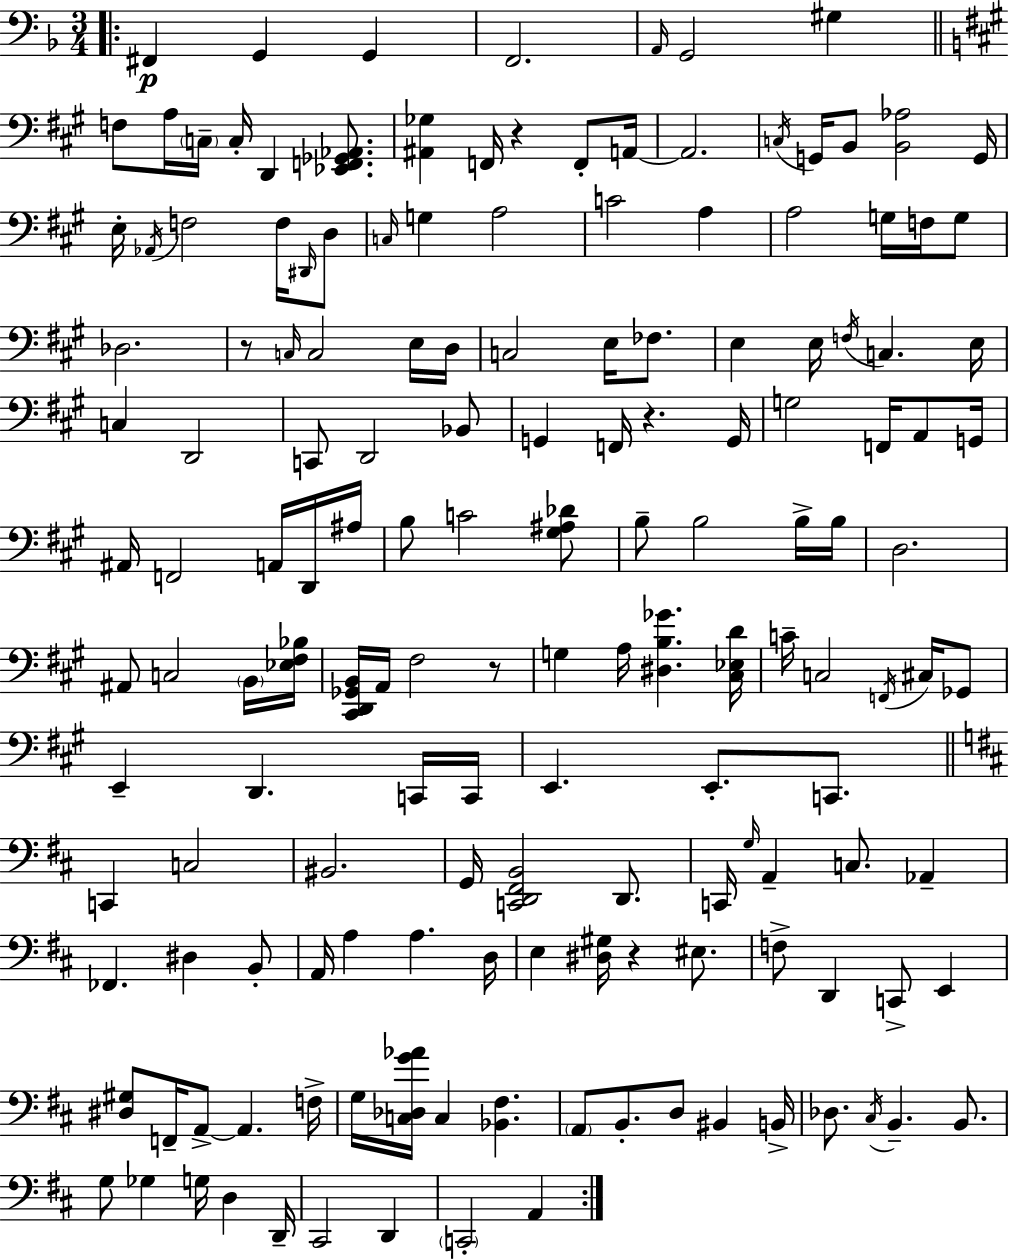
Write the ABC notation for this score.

X:1
T:
M:3/4
L:1/8
K:Dm clef=bass
|: !p!^F,,2 G,,2 G,,2 | F,,6 | {A,,/2} G,,4 ^G,2 ||
K:A clef=bass
=F, A,/2 !tenuto!=C,/2 .=C,/2 D,,2 [_E,,=F,,_G,,_A,,]3/2 | [^A,,_G,]2 =F,,/2 z2 .=F,, =A,,/2- | A,,6 | {/=C,/2} =G,,/2 B,, [B,,_A,]4 =G,,/2 |
.E,/2 {/_A,,/2} =F,4 =F,/2 {^D,,/2} =D, | {=C,/2} =G,2 A,4 | =C4 A,2 | A,4 =G,/2 =F,/2 =G, |
_D,6 | z {=C,/2} =C,4 E,/2 D,/2 | =C,4 E,/2 _F,3/2 | E,2 E,/2 {/=F,/2} =C,3 E,/2 |
=C,2 D,,4 | =C,, D,,4 _B,, | =G,,2 =F,,/2 z3 =G,,/2 | =G,4 =F,,/2 A,, =G,,/2 |
^A,,/2 =F,,4 =A,,/2 D,,/2 ^A,/2 | B, =C4 [G,^A,_D] | !tenuto!B, B,4 !accent!B,/2 B,/2 | D,6 |
^A,, =C,4 B,,/2 [_E,F,_B,]/2 | [C,,D,,_G,,B,,]/2 A,,/2 F,4 z | =G,2 A,/2 [^D,B,_G]3 [C,_E,=D]/2 | !tenuto!=C/2 =C,4 {/=F,,/2} ^C,/2 _G,, |
!tenuto!E,,2 D,,3 =C,,/2 =C,,/2 | E,,3 .E,,3/2 =C,,3/2 ||
K:D clef=bass
=C,,2 =C,4 | ^B,,6 | G,,/2 [=C,,D,,F,,B,,]4 D,,3/2 | =C,,/2 {G,/2} !tenuto!A,,2 =C,3/2 !tenuto!_A,,2 |
_F,,3 ^D,2 .B,, | A,,/2 A,2 A,3 D,/2 | E,2 [^D,^G,]/2 z2 ^E,3/2 | !accent!=F, D,,2 !accent!=C,, E,,2 |
[^D,^G,] !tenuto!=F,,/2 !accent!A,,- A,,3 !accent!=F,/2 | G,/2 [=C,_D,G_A]/2 =C,2 [_B,,F,]3 | A,, .B,,3/2 D, ^B,,2 !accent!=B,,/2 | _D,3/2 {/C,/2} !tenuto!B,,3 B,,3/2 |
G, _G,2 =G,/2 D,2 !tenuto!D,,/2 | C,,4 D,,2 | .=C,,4 A,,2 :|